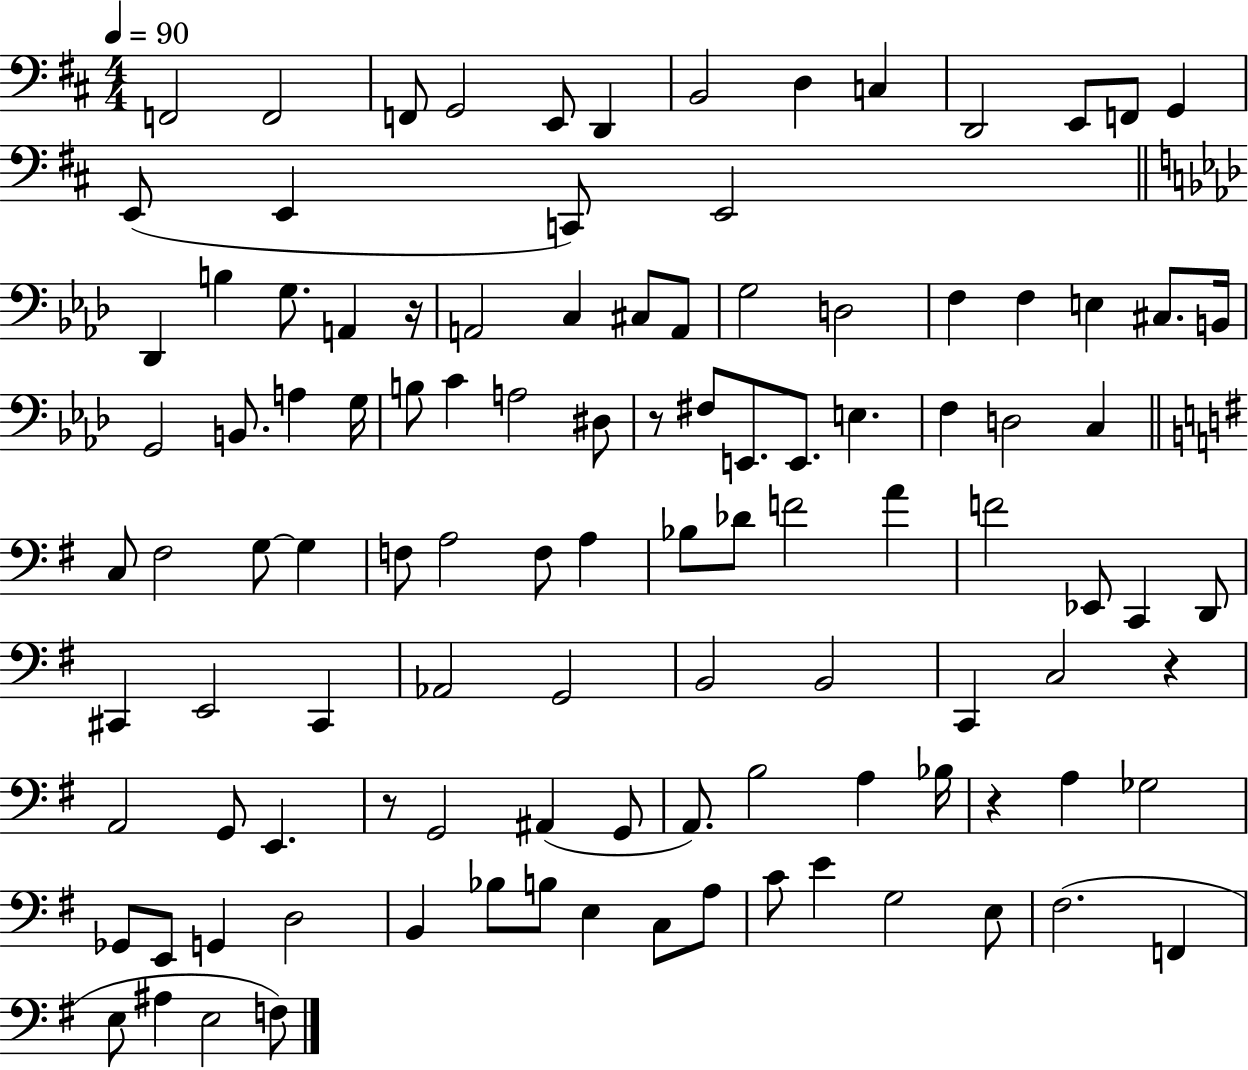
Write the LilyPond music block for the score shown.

{
  \clef bass
  \numericTimeSignature
  \time 4/4
  \key d \major
  \tempo 4 = 90
  f,2 f,2 | f,8 g,2 e,8 d,4 | b,2 d4 c4 | d,2 e,8 f,8 g,4 | \break e,8( e,4 c,8) e,2 | \bar "||" \break \key aes \major des,4 b4 g8. a,4 r16 | a,2 c4 cis8 a,8 | g2 d2 | f4 f4 e4 cis8. b,16 | \break g,2 b,8. a4 g16 | b8 c'4 a2 dis8 | r8 fis8 e,8. e,8. e4. | f4 d2 c4 | \break \bar "||" \break \key g \major c8 fis2 g8~ g4 | f8 a2 f8 a4 | bes8 des'8 f'2 a'4 | f'2 ees,8 c,4 d,8 | \break cis,4 e,2 cis,4 | aes,2 g,2 | b,2 b,2 | c,4 c2 r4 | \break a,2 g,8 e,4. | r8 g,2 ais,4( g,8 | a,8.) b2 a4 bes16 | r4 a4 ges2 | \break ges,8 e,8 g,4 d2 | b,4 bes8 b8 e4 c8 a8 | c'8 e'4 g2 e8 | fis2.( f,4 | \break e8 ais4 e2 f8) | \bar "|."
}